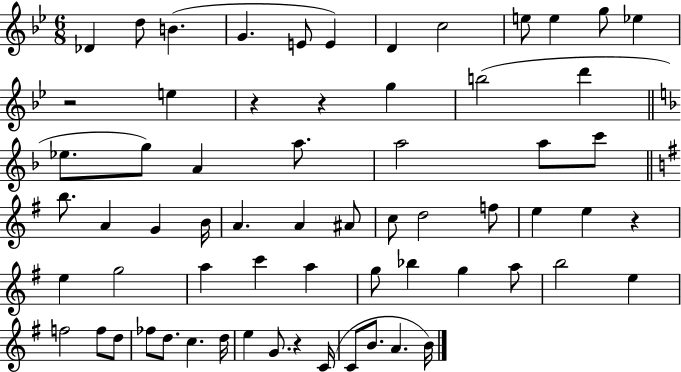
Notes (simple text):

Db4/q D5/e B4/q. G4/q. E4/e E4/q D4/q C5/h E5/e E5/q G5/e Eb5/q R/h E5/q R/q R/q G5/q B5/h D6/q Eb5/e. G5/e A4/q A5/e. A5/h A5/e C6/e B5/e. A4/q G4/q B4/s A4/q. A4/q A#4/e C5/e D5/h F5/e E5/q E5/q R/q E5/q G5/h A5/q C6/q A5/q G5/e Bb5/q G5/q A5/e B5/h E5/q F5/h F5/e D5/e Fb5/e D5/e. C5/q. D5/s E5/q G4/e. R/q C4/s C4/e B4/e. A4/q. B4/s